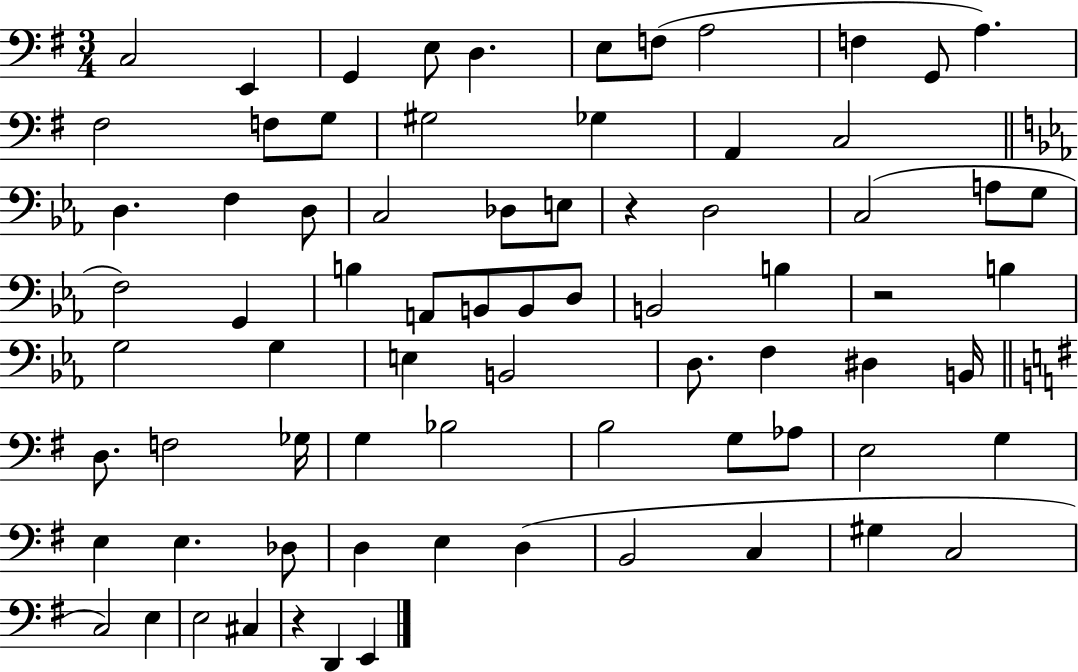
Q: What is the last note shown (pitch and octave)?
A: E2